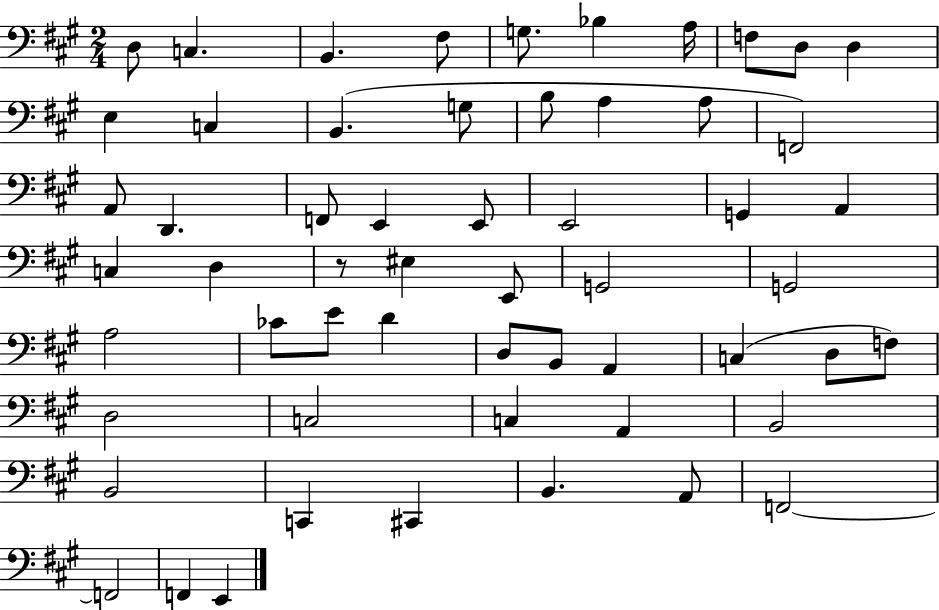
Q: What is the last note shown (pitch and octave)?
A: E2